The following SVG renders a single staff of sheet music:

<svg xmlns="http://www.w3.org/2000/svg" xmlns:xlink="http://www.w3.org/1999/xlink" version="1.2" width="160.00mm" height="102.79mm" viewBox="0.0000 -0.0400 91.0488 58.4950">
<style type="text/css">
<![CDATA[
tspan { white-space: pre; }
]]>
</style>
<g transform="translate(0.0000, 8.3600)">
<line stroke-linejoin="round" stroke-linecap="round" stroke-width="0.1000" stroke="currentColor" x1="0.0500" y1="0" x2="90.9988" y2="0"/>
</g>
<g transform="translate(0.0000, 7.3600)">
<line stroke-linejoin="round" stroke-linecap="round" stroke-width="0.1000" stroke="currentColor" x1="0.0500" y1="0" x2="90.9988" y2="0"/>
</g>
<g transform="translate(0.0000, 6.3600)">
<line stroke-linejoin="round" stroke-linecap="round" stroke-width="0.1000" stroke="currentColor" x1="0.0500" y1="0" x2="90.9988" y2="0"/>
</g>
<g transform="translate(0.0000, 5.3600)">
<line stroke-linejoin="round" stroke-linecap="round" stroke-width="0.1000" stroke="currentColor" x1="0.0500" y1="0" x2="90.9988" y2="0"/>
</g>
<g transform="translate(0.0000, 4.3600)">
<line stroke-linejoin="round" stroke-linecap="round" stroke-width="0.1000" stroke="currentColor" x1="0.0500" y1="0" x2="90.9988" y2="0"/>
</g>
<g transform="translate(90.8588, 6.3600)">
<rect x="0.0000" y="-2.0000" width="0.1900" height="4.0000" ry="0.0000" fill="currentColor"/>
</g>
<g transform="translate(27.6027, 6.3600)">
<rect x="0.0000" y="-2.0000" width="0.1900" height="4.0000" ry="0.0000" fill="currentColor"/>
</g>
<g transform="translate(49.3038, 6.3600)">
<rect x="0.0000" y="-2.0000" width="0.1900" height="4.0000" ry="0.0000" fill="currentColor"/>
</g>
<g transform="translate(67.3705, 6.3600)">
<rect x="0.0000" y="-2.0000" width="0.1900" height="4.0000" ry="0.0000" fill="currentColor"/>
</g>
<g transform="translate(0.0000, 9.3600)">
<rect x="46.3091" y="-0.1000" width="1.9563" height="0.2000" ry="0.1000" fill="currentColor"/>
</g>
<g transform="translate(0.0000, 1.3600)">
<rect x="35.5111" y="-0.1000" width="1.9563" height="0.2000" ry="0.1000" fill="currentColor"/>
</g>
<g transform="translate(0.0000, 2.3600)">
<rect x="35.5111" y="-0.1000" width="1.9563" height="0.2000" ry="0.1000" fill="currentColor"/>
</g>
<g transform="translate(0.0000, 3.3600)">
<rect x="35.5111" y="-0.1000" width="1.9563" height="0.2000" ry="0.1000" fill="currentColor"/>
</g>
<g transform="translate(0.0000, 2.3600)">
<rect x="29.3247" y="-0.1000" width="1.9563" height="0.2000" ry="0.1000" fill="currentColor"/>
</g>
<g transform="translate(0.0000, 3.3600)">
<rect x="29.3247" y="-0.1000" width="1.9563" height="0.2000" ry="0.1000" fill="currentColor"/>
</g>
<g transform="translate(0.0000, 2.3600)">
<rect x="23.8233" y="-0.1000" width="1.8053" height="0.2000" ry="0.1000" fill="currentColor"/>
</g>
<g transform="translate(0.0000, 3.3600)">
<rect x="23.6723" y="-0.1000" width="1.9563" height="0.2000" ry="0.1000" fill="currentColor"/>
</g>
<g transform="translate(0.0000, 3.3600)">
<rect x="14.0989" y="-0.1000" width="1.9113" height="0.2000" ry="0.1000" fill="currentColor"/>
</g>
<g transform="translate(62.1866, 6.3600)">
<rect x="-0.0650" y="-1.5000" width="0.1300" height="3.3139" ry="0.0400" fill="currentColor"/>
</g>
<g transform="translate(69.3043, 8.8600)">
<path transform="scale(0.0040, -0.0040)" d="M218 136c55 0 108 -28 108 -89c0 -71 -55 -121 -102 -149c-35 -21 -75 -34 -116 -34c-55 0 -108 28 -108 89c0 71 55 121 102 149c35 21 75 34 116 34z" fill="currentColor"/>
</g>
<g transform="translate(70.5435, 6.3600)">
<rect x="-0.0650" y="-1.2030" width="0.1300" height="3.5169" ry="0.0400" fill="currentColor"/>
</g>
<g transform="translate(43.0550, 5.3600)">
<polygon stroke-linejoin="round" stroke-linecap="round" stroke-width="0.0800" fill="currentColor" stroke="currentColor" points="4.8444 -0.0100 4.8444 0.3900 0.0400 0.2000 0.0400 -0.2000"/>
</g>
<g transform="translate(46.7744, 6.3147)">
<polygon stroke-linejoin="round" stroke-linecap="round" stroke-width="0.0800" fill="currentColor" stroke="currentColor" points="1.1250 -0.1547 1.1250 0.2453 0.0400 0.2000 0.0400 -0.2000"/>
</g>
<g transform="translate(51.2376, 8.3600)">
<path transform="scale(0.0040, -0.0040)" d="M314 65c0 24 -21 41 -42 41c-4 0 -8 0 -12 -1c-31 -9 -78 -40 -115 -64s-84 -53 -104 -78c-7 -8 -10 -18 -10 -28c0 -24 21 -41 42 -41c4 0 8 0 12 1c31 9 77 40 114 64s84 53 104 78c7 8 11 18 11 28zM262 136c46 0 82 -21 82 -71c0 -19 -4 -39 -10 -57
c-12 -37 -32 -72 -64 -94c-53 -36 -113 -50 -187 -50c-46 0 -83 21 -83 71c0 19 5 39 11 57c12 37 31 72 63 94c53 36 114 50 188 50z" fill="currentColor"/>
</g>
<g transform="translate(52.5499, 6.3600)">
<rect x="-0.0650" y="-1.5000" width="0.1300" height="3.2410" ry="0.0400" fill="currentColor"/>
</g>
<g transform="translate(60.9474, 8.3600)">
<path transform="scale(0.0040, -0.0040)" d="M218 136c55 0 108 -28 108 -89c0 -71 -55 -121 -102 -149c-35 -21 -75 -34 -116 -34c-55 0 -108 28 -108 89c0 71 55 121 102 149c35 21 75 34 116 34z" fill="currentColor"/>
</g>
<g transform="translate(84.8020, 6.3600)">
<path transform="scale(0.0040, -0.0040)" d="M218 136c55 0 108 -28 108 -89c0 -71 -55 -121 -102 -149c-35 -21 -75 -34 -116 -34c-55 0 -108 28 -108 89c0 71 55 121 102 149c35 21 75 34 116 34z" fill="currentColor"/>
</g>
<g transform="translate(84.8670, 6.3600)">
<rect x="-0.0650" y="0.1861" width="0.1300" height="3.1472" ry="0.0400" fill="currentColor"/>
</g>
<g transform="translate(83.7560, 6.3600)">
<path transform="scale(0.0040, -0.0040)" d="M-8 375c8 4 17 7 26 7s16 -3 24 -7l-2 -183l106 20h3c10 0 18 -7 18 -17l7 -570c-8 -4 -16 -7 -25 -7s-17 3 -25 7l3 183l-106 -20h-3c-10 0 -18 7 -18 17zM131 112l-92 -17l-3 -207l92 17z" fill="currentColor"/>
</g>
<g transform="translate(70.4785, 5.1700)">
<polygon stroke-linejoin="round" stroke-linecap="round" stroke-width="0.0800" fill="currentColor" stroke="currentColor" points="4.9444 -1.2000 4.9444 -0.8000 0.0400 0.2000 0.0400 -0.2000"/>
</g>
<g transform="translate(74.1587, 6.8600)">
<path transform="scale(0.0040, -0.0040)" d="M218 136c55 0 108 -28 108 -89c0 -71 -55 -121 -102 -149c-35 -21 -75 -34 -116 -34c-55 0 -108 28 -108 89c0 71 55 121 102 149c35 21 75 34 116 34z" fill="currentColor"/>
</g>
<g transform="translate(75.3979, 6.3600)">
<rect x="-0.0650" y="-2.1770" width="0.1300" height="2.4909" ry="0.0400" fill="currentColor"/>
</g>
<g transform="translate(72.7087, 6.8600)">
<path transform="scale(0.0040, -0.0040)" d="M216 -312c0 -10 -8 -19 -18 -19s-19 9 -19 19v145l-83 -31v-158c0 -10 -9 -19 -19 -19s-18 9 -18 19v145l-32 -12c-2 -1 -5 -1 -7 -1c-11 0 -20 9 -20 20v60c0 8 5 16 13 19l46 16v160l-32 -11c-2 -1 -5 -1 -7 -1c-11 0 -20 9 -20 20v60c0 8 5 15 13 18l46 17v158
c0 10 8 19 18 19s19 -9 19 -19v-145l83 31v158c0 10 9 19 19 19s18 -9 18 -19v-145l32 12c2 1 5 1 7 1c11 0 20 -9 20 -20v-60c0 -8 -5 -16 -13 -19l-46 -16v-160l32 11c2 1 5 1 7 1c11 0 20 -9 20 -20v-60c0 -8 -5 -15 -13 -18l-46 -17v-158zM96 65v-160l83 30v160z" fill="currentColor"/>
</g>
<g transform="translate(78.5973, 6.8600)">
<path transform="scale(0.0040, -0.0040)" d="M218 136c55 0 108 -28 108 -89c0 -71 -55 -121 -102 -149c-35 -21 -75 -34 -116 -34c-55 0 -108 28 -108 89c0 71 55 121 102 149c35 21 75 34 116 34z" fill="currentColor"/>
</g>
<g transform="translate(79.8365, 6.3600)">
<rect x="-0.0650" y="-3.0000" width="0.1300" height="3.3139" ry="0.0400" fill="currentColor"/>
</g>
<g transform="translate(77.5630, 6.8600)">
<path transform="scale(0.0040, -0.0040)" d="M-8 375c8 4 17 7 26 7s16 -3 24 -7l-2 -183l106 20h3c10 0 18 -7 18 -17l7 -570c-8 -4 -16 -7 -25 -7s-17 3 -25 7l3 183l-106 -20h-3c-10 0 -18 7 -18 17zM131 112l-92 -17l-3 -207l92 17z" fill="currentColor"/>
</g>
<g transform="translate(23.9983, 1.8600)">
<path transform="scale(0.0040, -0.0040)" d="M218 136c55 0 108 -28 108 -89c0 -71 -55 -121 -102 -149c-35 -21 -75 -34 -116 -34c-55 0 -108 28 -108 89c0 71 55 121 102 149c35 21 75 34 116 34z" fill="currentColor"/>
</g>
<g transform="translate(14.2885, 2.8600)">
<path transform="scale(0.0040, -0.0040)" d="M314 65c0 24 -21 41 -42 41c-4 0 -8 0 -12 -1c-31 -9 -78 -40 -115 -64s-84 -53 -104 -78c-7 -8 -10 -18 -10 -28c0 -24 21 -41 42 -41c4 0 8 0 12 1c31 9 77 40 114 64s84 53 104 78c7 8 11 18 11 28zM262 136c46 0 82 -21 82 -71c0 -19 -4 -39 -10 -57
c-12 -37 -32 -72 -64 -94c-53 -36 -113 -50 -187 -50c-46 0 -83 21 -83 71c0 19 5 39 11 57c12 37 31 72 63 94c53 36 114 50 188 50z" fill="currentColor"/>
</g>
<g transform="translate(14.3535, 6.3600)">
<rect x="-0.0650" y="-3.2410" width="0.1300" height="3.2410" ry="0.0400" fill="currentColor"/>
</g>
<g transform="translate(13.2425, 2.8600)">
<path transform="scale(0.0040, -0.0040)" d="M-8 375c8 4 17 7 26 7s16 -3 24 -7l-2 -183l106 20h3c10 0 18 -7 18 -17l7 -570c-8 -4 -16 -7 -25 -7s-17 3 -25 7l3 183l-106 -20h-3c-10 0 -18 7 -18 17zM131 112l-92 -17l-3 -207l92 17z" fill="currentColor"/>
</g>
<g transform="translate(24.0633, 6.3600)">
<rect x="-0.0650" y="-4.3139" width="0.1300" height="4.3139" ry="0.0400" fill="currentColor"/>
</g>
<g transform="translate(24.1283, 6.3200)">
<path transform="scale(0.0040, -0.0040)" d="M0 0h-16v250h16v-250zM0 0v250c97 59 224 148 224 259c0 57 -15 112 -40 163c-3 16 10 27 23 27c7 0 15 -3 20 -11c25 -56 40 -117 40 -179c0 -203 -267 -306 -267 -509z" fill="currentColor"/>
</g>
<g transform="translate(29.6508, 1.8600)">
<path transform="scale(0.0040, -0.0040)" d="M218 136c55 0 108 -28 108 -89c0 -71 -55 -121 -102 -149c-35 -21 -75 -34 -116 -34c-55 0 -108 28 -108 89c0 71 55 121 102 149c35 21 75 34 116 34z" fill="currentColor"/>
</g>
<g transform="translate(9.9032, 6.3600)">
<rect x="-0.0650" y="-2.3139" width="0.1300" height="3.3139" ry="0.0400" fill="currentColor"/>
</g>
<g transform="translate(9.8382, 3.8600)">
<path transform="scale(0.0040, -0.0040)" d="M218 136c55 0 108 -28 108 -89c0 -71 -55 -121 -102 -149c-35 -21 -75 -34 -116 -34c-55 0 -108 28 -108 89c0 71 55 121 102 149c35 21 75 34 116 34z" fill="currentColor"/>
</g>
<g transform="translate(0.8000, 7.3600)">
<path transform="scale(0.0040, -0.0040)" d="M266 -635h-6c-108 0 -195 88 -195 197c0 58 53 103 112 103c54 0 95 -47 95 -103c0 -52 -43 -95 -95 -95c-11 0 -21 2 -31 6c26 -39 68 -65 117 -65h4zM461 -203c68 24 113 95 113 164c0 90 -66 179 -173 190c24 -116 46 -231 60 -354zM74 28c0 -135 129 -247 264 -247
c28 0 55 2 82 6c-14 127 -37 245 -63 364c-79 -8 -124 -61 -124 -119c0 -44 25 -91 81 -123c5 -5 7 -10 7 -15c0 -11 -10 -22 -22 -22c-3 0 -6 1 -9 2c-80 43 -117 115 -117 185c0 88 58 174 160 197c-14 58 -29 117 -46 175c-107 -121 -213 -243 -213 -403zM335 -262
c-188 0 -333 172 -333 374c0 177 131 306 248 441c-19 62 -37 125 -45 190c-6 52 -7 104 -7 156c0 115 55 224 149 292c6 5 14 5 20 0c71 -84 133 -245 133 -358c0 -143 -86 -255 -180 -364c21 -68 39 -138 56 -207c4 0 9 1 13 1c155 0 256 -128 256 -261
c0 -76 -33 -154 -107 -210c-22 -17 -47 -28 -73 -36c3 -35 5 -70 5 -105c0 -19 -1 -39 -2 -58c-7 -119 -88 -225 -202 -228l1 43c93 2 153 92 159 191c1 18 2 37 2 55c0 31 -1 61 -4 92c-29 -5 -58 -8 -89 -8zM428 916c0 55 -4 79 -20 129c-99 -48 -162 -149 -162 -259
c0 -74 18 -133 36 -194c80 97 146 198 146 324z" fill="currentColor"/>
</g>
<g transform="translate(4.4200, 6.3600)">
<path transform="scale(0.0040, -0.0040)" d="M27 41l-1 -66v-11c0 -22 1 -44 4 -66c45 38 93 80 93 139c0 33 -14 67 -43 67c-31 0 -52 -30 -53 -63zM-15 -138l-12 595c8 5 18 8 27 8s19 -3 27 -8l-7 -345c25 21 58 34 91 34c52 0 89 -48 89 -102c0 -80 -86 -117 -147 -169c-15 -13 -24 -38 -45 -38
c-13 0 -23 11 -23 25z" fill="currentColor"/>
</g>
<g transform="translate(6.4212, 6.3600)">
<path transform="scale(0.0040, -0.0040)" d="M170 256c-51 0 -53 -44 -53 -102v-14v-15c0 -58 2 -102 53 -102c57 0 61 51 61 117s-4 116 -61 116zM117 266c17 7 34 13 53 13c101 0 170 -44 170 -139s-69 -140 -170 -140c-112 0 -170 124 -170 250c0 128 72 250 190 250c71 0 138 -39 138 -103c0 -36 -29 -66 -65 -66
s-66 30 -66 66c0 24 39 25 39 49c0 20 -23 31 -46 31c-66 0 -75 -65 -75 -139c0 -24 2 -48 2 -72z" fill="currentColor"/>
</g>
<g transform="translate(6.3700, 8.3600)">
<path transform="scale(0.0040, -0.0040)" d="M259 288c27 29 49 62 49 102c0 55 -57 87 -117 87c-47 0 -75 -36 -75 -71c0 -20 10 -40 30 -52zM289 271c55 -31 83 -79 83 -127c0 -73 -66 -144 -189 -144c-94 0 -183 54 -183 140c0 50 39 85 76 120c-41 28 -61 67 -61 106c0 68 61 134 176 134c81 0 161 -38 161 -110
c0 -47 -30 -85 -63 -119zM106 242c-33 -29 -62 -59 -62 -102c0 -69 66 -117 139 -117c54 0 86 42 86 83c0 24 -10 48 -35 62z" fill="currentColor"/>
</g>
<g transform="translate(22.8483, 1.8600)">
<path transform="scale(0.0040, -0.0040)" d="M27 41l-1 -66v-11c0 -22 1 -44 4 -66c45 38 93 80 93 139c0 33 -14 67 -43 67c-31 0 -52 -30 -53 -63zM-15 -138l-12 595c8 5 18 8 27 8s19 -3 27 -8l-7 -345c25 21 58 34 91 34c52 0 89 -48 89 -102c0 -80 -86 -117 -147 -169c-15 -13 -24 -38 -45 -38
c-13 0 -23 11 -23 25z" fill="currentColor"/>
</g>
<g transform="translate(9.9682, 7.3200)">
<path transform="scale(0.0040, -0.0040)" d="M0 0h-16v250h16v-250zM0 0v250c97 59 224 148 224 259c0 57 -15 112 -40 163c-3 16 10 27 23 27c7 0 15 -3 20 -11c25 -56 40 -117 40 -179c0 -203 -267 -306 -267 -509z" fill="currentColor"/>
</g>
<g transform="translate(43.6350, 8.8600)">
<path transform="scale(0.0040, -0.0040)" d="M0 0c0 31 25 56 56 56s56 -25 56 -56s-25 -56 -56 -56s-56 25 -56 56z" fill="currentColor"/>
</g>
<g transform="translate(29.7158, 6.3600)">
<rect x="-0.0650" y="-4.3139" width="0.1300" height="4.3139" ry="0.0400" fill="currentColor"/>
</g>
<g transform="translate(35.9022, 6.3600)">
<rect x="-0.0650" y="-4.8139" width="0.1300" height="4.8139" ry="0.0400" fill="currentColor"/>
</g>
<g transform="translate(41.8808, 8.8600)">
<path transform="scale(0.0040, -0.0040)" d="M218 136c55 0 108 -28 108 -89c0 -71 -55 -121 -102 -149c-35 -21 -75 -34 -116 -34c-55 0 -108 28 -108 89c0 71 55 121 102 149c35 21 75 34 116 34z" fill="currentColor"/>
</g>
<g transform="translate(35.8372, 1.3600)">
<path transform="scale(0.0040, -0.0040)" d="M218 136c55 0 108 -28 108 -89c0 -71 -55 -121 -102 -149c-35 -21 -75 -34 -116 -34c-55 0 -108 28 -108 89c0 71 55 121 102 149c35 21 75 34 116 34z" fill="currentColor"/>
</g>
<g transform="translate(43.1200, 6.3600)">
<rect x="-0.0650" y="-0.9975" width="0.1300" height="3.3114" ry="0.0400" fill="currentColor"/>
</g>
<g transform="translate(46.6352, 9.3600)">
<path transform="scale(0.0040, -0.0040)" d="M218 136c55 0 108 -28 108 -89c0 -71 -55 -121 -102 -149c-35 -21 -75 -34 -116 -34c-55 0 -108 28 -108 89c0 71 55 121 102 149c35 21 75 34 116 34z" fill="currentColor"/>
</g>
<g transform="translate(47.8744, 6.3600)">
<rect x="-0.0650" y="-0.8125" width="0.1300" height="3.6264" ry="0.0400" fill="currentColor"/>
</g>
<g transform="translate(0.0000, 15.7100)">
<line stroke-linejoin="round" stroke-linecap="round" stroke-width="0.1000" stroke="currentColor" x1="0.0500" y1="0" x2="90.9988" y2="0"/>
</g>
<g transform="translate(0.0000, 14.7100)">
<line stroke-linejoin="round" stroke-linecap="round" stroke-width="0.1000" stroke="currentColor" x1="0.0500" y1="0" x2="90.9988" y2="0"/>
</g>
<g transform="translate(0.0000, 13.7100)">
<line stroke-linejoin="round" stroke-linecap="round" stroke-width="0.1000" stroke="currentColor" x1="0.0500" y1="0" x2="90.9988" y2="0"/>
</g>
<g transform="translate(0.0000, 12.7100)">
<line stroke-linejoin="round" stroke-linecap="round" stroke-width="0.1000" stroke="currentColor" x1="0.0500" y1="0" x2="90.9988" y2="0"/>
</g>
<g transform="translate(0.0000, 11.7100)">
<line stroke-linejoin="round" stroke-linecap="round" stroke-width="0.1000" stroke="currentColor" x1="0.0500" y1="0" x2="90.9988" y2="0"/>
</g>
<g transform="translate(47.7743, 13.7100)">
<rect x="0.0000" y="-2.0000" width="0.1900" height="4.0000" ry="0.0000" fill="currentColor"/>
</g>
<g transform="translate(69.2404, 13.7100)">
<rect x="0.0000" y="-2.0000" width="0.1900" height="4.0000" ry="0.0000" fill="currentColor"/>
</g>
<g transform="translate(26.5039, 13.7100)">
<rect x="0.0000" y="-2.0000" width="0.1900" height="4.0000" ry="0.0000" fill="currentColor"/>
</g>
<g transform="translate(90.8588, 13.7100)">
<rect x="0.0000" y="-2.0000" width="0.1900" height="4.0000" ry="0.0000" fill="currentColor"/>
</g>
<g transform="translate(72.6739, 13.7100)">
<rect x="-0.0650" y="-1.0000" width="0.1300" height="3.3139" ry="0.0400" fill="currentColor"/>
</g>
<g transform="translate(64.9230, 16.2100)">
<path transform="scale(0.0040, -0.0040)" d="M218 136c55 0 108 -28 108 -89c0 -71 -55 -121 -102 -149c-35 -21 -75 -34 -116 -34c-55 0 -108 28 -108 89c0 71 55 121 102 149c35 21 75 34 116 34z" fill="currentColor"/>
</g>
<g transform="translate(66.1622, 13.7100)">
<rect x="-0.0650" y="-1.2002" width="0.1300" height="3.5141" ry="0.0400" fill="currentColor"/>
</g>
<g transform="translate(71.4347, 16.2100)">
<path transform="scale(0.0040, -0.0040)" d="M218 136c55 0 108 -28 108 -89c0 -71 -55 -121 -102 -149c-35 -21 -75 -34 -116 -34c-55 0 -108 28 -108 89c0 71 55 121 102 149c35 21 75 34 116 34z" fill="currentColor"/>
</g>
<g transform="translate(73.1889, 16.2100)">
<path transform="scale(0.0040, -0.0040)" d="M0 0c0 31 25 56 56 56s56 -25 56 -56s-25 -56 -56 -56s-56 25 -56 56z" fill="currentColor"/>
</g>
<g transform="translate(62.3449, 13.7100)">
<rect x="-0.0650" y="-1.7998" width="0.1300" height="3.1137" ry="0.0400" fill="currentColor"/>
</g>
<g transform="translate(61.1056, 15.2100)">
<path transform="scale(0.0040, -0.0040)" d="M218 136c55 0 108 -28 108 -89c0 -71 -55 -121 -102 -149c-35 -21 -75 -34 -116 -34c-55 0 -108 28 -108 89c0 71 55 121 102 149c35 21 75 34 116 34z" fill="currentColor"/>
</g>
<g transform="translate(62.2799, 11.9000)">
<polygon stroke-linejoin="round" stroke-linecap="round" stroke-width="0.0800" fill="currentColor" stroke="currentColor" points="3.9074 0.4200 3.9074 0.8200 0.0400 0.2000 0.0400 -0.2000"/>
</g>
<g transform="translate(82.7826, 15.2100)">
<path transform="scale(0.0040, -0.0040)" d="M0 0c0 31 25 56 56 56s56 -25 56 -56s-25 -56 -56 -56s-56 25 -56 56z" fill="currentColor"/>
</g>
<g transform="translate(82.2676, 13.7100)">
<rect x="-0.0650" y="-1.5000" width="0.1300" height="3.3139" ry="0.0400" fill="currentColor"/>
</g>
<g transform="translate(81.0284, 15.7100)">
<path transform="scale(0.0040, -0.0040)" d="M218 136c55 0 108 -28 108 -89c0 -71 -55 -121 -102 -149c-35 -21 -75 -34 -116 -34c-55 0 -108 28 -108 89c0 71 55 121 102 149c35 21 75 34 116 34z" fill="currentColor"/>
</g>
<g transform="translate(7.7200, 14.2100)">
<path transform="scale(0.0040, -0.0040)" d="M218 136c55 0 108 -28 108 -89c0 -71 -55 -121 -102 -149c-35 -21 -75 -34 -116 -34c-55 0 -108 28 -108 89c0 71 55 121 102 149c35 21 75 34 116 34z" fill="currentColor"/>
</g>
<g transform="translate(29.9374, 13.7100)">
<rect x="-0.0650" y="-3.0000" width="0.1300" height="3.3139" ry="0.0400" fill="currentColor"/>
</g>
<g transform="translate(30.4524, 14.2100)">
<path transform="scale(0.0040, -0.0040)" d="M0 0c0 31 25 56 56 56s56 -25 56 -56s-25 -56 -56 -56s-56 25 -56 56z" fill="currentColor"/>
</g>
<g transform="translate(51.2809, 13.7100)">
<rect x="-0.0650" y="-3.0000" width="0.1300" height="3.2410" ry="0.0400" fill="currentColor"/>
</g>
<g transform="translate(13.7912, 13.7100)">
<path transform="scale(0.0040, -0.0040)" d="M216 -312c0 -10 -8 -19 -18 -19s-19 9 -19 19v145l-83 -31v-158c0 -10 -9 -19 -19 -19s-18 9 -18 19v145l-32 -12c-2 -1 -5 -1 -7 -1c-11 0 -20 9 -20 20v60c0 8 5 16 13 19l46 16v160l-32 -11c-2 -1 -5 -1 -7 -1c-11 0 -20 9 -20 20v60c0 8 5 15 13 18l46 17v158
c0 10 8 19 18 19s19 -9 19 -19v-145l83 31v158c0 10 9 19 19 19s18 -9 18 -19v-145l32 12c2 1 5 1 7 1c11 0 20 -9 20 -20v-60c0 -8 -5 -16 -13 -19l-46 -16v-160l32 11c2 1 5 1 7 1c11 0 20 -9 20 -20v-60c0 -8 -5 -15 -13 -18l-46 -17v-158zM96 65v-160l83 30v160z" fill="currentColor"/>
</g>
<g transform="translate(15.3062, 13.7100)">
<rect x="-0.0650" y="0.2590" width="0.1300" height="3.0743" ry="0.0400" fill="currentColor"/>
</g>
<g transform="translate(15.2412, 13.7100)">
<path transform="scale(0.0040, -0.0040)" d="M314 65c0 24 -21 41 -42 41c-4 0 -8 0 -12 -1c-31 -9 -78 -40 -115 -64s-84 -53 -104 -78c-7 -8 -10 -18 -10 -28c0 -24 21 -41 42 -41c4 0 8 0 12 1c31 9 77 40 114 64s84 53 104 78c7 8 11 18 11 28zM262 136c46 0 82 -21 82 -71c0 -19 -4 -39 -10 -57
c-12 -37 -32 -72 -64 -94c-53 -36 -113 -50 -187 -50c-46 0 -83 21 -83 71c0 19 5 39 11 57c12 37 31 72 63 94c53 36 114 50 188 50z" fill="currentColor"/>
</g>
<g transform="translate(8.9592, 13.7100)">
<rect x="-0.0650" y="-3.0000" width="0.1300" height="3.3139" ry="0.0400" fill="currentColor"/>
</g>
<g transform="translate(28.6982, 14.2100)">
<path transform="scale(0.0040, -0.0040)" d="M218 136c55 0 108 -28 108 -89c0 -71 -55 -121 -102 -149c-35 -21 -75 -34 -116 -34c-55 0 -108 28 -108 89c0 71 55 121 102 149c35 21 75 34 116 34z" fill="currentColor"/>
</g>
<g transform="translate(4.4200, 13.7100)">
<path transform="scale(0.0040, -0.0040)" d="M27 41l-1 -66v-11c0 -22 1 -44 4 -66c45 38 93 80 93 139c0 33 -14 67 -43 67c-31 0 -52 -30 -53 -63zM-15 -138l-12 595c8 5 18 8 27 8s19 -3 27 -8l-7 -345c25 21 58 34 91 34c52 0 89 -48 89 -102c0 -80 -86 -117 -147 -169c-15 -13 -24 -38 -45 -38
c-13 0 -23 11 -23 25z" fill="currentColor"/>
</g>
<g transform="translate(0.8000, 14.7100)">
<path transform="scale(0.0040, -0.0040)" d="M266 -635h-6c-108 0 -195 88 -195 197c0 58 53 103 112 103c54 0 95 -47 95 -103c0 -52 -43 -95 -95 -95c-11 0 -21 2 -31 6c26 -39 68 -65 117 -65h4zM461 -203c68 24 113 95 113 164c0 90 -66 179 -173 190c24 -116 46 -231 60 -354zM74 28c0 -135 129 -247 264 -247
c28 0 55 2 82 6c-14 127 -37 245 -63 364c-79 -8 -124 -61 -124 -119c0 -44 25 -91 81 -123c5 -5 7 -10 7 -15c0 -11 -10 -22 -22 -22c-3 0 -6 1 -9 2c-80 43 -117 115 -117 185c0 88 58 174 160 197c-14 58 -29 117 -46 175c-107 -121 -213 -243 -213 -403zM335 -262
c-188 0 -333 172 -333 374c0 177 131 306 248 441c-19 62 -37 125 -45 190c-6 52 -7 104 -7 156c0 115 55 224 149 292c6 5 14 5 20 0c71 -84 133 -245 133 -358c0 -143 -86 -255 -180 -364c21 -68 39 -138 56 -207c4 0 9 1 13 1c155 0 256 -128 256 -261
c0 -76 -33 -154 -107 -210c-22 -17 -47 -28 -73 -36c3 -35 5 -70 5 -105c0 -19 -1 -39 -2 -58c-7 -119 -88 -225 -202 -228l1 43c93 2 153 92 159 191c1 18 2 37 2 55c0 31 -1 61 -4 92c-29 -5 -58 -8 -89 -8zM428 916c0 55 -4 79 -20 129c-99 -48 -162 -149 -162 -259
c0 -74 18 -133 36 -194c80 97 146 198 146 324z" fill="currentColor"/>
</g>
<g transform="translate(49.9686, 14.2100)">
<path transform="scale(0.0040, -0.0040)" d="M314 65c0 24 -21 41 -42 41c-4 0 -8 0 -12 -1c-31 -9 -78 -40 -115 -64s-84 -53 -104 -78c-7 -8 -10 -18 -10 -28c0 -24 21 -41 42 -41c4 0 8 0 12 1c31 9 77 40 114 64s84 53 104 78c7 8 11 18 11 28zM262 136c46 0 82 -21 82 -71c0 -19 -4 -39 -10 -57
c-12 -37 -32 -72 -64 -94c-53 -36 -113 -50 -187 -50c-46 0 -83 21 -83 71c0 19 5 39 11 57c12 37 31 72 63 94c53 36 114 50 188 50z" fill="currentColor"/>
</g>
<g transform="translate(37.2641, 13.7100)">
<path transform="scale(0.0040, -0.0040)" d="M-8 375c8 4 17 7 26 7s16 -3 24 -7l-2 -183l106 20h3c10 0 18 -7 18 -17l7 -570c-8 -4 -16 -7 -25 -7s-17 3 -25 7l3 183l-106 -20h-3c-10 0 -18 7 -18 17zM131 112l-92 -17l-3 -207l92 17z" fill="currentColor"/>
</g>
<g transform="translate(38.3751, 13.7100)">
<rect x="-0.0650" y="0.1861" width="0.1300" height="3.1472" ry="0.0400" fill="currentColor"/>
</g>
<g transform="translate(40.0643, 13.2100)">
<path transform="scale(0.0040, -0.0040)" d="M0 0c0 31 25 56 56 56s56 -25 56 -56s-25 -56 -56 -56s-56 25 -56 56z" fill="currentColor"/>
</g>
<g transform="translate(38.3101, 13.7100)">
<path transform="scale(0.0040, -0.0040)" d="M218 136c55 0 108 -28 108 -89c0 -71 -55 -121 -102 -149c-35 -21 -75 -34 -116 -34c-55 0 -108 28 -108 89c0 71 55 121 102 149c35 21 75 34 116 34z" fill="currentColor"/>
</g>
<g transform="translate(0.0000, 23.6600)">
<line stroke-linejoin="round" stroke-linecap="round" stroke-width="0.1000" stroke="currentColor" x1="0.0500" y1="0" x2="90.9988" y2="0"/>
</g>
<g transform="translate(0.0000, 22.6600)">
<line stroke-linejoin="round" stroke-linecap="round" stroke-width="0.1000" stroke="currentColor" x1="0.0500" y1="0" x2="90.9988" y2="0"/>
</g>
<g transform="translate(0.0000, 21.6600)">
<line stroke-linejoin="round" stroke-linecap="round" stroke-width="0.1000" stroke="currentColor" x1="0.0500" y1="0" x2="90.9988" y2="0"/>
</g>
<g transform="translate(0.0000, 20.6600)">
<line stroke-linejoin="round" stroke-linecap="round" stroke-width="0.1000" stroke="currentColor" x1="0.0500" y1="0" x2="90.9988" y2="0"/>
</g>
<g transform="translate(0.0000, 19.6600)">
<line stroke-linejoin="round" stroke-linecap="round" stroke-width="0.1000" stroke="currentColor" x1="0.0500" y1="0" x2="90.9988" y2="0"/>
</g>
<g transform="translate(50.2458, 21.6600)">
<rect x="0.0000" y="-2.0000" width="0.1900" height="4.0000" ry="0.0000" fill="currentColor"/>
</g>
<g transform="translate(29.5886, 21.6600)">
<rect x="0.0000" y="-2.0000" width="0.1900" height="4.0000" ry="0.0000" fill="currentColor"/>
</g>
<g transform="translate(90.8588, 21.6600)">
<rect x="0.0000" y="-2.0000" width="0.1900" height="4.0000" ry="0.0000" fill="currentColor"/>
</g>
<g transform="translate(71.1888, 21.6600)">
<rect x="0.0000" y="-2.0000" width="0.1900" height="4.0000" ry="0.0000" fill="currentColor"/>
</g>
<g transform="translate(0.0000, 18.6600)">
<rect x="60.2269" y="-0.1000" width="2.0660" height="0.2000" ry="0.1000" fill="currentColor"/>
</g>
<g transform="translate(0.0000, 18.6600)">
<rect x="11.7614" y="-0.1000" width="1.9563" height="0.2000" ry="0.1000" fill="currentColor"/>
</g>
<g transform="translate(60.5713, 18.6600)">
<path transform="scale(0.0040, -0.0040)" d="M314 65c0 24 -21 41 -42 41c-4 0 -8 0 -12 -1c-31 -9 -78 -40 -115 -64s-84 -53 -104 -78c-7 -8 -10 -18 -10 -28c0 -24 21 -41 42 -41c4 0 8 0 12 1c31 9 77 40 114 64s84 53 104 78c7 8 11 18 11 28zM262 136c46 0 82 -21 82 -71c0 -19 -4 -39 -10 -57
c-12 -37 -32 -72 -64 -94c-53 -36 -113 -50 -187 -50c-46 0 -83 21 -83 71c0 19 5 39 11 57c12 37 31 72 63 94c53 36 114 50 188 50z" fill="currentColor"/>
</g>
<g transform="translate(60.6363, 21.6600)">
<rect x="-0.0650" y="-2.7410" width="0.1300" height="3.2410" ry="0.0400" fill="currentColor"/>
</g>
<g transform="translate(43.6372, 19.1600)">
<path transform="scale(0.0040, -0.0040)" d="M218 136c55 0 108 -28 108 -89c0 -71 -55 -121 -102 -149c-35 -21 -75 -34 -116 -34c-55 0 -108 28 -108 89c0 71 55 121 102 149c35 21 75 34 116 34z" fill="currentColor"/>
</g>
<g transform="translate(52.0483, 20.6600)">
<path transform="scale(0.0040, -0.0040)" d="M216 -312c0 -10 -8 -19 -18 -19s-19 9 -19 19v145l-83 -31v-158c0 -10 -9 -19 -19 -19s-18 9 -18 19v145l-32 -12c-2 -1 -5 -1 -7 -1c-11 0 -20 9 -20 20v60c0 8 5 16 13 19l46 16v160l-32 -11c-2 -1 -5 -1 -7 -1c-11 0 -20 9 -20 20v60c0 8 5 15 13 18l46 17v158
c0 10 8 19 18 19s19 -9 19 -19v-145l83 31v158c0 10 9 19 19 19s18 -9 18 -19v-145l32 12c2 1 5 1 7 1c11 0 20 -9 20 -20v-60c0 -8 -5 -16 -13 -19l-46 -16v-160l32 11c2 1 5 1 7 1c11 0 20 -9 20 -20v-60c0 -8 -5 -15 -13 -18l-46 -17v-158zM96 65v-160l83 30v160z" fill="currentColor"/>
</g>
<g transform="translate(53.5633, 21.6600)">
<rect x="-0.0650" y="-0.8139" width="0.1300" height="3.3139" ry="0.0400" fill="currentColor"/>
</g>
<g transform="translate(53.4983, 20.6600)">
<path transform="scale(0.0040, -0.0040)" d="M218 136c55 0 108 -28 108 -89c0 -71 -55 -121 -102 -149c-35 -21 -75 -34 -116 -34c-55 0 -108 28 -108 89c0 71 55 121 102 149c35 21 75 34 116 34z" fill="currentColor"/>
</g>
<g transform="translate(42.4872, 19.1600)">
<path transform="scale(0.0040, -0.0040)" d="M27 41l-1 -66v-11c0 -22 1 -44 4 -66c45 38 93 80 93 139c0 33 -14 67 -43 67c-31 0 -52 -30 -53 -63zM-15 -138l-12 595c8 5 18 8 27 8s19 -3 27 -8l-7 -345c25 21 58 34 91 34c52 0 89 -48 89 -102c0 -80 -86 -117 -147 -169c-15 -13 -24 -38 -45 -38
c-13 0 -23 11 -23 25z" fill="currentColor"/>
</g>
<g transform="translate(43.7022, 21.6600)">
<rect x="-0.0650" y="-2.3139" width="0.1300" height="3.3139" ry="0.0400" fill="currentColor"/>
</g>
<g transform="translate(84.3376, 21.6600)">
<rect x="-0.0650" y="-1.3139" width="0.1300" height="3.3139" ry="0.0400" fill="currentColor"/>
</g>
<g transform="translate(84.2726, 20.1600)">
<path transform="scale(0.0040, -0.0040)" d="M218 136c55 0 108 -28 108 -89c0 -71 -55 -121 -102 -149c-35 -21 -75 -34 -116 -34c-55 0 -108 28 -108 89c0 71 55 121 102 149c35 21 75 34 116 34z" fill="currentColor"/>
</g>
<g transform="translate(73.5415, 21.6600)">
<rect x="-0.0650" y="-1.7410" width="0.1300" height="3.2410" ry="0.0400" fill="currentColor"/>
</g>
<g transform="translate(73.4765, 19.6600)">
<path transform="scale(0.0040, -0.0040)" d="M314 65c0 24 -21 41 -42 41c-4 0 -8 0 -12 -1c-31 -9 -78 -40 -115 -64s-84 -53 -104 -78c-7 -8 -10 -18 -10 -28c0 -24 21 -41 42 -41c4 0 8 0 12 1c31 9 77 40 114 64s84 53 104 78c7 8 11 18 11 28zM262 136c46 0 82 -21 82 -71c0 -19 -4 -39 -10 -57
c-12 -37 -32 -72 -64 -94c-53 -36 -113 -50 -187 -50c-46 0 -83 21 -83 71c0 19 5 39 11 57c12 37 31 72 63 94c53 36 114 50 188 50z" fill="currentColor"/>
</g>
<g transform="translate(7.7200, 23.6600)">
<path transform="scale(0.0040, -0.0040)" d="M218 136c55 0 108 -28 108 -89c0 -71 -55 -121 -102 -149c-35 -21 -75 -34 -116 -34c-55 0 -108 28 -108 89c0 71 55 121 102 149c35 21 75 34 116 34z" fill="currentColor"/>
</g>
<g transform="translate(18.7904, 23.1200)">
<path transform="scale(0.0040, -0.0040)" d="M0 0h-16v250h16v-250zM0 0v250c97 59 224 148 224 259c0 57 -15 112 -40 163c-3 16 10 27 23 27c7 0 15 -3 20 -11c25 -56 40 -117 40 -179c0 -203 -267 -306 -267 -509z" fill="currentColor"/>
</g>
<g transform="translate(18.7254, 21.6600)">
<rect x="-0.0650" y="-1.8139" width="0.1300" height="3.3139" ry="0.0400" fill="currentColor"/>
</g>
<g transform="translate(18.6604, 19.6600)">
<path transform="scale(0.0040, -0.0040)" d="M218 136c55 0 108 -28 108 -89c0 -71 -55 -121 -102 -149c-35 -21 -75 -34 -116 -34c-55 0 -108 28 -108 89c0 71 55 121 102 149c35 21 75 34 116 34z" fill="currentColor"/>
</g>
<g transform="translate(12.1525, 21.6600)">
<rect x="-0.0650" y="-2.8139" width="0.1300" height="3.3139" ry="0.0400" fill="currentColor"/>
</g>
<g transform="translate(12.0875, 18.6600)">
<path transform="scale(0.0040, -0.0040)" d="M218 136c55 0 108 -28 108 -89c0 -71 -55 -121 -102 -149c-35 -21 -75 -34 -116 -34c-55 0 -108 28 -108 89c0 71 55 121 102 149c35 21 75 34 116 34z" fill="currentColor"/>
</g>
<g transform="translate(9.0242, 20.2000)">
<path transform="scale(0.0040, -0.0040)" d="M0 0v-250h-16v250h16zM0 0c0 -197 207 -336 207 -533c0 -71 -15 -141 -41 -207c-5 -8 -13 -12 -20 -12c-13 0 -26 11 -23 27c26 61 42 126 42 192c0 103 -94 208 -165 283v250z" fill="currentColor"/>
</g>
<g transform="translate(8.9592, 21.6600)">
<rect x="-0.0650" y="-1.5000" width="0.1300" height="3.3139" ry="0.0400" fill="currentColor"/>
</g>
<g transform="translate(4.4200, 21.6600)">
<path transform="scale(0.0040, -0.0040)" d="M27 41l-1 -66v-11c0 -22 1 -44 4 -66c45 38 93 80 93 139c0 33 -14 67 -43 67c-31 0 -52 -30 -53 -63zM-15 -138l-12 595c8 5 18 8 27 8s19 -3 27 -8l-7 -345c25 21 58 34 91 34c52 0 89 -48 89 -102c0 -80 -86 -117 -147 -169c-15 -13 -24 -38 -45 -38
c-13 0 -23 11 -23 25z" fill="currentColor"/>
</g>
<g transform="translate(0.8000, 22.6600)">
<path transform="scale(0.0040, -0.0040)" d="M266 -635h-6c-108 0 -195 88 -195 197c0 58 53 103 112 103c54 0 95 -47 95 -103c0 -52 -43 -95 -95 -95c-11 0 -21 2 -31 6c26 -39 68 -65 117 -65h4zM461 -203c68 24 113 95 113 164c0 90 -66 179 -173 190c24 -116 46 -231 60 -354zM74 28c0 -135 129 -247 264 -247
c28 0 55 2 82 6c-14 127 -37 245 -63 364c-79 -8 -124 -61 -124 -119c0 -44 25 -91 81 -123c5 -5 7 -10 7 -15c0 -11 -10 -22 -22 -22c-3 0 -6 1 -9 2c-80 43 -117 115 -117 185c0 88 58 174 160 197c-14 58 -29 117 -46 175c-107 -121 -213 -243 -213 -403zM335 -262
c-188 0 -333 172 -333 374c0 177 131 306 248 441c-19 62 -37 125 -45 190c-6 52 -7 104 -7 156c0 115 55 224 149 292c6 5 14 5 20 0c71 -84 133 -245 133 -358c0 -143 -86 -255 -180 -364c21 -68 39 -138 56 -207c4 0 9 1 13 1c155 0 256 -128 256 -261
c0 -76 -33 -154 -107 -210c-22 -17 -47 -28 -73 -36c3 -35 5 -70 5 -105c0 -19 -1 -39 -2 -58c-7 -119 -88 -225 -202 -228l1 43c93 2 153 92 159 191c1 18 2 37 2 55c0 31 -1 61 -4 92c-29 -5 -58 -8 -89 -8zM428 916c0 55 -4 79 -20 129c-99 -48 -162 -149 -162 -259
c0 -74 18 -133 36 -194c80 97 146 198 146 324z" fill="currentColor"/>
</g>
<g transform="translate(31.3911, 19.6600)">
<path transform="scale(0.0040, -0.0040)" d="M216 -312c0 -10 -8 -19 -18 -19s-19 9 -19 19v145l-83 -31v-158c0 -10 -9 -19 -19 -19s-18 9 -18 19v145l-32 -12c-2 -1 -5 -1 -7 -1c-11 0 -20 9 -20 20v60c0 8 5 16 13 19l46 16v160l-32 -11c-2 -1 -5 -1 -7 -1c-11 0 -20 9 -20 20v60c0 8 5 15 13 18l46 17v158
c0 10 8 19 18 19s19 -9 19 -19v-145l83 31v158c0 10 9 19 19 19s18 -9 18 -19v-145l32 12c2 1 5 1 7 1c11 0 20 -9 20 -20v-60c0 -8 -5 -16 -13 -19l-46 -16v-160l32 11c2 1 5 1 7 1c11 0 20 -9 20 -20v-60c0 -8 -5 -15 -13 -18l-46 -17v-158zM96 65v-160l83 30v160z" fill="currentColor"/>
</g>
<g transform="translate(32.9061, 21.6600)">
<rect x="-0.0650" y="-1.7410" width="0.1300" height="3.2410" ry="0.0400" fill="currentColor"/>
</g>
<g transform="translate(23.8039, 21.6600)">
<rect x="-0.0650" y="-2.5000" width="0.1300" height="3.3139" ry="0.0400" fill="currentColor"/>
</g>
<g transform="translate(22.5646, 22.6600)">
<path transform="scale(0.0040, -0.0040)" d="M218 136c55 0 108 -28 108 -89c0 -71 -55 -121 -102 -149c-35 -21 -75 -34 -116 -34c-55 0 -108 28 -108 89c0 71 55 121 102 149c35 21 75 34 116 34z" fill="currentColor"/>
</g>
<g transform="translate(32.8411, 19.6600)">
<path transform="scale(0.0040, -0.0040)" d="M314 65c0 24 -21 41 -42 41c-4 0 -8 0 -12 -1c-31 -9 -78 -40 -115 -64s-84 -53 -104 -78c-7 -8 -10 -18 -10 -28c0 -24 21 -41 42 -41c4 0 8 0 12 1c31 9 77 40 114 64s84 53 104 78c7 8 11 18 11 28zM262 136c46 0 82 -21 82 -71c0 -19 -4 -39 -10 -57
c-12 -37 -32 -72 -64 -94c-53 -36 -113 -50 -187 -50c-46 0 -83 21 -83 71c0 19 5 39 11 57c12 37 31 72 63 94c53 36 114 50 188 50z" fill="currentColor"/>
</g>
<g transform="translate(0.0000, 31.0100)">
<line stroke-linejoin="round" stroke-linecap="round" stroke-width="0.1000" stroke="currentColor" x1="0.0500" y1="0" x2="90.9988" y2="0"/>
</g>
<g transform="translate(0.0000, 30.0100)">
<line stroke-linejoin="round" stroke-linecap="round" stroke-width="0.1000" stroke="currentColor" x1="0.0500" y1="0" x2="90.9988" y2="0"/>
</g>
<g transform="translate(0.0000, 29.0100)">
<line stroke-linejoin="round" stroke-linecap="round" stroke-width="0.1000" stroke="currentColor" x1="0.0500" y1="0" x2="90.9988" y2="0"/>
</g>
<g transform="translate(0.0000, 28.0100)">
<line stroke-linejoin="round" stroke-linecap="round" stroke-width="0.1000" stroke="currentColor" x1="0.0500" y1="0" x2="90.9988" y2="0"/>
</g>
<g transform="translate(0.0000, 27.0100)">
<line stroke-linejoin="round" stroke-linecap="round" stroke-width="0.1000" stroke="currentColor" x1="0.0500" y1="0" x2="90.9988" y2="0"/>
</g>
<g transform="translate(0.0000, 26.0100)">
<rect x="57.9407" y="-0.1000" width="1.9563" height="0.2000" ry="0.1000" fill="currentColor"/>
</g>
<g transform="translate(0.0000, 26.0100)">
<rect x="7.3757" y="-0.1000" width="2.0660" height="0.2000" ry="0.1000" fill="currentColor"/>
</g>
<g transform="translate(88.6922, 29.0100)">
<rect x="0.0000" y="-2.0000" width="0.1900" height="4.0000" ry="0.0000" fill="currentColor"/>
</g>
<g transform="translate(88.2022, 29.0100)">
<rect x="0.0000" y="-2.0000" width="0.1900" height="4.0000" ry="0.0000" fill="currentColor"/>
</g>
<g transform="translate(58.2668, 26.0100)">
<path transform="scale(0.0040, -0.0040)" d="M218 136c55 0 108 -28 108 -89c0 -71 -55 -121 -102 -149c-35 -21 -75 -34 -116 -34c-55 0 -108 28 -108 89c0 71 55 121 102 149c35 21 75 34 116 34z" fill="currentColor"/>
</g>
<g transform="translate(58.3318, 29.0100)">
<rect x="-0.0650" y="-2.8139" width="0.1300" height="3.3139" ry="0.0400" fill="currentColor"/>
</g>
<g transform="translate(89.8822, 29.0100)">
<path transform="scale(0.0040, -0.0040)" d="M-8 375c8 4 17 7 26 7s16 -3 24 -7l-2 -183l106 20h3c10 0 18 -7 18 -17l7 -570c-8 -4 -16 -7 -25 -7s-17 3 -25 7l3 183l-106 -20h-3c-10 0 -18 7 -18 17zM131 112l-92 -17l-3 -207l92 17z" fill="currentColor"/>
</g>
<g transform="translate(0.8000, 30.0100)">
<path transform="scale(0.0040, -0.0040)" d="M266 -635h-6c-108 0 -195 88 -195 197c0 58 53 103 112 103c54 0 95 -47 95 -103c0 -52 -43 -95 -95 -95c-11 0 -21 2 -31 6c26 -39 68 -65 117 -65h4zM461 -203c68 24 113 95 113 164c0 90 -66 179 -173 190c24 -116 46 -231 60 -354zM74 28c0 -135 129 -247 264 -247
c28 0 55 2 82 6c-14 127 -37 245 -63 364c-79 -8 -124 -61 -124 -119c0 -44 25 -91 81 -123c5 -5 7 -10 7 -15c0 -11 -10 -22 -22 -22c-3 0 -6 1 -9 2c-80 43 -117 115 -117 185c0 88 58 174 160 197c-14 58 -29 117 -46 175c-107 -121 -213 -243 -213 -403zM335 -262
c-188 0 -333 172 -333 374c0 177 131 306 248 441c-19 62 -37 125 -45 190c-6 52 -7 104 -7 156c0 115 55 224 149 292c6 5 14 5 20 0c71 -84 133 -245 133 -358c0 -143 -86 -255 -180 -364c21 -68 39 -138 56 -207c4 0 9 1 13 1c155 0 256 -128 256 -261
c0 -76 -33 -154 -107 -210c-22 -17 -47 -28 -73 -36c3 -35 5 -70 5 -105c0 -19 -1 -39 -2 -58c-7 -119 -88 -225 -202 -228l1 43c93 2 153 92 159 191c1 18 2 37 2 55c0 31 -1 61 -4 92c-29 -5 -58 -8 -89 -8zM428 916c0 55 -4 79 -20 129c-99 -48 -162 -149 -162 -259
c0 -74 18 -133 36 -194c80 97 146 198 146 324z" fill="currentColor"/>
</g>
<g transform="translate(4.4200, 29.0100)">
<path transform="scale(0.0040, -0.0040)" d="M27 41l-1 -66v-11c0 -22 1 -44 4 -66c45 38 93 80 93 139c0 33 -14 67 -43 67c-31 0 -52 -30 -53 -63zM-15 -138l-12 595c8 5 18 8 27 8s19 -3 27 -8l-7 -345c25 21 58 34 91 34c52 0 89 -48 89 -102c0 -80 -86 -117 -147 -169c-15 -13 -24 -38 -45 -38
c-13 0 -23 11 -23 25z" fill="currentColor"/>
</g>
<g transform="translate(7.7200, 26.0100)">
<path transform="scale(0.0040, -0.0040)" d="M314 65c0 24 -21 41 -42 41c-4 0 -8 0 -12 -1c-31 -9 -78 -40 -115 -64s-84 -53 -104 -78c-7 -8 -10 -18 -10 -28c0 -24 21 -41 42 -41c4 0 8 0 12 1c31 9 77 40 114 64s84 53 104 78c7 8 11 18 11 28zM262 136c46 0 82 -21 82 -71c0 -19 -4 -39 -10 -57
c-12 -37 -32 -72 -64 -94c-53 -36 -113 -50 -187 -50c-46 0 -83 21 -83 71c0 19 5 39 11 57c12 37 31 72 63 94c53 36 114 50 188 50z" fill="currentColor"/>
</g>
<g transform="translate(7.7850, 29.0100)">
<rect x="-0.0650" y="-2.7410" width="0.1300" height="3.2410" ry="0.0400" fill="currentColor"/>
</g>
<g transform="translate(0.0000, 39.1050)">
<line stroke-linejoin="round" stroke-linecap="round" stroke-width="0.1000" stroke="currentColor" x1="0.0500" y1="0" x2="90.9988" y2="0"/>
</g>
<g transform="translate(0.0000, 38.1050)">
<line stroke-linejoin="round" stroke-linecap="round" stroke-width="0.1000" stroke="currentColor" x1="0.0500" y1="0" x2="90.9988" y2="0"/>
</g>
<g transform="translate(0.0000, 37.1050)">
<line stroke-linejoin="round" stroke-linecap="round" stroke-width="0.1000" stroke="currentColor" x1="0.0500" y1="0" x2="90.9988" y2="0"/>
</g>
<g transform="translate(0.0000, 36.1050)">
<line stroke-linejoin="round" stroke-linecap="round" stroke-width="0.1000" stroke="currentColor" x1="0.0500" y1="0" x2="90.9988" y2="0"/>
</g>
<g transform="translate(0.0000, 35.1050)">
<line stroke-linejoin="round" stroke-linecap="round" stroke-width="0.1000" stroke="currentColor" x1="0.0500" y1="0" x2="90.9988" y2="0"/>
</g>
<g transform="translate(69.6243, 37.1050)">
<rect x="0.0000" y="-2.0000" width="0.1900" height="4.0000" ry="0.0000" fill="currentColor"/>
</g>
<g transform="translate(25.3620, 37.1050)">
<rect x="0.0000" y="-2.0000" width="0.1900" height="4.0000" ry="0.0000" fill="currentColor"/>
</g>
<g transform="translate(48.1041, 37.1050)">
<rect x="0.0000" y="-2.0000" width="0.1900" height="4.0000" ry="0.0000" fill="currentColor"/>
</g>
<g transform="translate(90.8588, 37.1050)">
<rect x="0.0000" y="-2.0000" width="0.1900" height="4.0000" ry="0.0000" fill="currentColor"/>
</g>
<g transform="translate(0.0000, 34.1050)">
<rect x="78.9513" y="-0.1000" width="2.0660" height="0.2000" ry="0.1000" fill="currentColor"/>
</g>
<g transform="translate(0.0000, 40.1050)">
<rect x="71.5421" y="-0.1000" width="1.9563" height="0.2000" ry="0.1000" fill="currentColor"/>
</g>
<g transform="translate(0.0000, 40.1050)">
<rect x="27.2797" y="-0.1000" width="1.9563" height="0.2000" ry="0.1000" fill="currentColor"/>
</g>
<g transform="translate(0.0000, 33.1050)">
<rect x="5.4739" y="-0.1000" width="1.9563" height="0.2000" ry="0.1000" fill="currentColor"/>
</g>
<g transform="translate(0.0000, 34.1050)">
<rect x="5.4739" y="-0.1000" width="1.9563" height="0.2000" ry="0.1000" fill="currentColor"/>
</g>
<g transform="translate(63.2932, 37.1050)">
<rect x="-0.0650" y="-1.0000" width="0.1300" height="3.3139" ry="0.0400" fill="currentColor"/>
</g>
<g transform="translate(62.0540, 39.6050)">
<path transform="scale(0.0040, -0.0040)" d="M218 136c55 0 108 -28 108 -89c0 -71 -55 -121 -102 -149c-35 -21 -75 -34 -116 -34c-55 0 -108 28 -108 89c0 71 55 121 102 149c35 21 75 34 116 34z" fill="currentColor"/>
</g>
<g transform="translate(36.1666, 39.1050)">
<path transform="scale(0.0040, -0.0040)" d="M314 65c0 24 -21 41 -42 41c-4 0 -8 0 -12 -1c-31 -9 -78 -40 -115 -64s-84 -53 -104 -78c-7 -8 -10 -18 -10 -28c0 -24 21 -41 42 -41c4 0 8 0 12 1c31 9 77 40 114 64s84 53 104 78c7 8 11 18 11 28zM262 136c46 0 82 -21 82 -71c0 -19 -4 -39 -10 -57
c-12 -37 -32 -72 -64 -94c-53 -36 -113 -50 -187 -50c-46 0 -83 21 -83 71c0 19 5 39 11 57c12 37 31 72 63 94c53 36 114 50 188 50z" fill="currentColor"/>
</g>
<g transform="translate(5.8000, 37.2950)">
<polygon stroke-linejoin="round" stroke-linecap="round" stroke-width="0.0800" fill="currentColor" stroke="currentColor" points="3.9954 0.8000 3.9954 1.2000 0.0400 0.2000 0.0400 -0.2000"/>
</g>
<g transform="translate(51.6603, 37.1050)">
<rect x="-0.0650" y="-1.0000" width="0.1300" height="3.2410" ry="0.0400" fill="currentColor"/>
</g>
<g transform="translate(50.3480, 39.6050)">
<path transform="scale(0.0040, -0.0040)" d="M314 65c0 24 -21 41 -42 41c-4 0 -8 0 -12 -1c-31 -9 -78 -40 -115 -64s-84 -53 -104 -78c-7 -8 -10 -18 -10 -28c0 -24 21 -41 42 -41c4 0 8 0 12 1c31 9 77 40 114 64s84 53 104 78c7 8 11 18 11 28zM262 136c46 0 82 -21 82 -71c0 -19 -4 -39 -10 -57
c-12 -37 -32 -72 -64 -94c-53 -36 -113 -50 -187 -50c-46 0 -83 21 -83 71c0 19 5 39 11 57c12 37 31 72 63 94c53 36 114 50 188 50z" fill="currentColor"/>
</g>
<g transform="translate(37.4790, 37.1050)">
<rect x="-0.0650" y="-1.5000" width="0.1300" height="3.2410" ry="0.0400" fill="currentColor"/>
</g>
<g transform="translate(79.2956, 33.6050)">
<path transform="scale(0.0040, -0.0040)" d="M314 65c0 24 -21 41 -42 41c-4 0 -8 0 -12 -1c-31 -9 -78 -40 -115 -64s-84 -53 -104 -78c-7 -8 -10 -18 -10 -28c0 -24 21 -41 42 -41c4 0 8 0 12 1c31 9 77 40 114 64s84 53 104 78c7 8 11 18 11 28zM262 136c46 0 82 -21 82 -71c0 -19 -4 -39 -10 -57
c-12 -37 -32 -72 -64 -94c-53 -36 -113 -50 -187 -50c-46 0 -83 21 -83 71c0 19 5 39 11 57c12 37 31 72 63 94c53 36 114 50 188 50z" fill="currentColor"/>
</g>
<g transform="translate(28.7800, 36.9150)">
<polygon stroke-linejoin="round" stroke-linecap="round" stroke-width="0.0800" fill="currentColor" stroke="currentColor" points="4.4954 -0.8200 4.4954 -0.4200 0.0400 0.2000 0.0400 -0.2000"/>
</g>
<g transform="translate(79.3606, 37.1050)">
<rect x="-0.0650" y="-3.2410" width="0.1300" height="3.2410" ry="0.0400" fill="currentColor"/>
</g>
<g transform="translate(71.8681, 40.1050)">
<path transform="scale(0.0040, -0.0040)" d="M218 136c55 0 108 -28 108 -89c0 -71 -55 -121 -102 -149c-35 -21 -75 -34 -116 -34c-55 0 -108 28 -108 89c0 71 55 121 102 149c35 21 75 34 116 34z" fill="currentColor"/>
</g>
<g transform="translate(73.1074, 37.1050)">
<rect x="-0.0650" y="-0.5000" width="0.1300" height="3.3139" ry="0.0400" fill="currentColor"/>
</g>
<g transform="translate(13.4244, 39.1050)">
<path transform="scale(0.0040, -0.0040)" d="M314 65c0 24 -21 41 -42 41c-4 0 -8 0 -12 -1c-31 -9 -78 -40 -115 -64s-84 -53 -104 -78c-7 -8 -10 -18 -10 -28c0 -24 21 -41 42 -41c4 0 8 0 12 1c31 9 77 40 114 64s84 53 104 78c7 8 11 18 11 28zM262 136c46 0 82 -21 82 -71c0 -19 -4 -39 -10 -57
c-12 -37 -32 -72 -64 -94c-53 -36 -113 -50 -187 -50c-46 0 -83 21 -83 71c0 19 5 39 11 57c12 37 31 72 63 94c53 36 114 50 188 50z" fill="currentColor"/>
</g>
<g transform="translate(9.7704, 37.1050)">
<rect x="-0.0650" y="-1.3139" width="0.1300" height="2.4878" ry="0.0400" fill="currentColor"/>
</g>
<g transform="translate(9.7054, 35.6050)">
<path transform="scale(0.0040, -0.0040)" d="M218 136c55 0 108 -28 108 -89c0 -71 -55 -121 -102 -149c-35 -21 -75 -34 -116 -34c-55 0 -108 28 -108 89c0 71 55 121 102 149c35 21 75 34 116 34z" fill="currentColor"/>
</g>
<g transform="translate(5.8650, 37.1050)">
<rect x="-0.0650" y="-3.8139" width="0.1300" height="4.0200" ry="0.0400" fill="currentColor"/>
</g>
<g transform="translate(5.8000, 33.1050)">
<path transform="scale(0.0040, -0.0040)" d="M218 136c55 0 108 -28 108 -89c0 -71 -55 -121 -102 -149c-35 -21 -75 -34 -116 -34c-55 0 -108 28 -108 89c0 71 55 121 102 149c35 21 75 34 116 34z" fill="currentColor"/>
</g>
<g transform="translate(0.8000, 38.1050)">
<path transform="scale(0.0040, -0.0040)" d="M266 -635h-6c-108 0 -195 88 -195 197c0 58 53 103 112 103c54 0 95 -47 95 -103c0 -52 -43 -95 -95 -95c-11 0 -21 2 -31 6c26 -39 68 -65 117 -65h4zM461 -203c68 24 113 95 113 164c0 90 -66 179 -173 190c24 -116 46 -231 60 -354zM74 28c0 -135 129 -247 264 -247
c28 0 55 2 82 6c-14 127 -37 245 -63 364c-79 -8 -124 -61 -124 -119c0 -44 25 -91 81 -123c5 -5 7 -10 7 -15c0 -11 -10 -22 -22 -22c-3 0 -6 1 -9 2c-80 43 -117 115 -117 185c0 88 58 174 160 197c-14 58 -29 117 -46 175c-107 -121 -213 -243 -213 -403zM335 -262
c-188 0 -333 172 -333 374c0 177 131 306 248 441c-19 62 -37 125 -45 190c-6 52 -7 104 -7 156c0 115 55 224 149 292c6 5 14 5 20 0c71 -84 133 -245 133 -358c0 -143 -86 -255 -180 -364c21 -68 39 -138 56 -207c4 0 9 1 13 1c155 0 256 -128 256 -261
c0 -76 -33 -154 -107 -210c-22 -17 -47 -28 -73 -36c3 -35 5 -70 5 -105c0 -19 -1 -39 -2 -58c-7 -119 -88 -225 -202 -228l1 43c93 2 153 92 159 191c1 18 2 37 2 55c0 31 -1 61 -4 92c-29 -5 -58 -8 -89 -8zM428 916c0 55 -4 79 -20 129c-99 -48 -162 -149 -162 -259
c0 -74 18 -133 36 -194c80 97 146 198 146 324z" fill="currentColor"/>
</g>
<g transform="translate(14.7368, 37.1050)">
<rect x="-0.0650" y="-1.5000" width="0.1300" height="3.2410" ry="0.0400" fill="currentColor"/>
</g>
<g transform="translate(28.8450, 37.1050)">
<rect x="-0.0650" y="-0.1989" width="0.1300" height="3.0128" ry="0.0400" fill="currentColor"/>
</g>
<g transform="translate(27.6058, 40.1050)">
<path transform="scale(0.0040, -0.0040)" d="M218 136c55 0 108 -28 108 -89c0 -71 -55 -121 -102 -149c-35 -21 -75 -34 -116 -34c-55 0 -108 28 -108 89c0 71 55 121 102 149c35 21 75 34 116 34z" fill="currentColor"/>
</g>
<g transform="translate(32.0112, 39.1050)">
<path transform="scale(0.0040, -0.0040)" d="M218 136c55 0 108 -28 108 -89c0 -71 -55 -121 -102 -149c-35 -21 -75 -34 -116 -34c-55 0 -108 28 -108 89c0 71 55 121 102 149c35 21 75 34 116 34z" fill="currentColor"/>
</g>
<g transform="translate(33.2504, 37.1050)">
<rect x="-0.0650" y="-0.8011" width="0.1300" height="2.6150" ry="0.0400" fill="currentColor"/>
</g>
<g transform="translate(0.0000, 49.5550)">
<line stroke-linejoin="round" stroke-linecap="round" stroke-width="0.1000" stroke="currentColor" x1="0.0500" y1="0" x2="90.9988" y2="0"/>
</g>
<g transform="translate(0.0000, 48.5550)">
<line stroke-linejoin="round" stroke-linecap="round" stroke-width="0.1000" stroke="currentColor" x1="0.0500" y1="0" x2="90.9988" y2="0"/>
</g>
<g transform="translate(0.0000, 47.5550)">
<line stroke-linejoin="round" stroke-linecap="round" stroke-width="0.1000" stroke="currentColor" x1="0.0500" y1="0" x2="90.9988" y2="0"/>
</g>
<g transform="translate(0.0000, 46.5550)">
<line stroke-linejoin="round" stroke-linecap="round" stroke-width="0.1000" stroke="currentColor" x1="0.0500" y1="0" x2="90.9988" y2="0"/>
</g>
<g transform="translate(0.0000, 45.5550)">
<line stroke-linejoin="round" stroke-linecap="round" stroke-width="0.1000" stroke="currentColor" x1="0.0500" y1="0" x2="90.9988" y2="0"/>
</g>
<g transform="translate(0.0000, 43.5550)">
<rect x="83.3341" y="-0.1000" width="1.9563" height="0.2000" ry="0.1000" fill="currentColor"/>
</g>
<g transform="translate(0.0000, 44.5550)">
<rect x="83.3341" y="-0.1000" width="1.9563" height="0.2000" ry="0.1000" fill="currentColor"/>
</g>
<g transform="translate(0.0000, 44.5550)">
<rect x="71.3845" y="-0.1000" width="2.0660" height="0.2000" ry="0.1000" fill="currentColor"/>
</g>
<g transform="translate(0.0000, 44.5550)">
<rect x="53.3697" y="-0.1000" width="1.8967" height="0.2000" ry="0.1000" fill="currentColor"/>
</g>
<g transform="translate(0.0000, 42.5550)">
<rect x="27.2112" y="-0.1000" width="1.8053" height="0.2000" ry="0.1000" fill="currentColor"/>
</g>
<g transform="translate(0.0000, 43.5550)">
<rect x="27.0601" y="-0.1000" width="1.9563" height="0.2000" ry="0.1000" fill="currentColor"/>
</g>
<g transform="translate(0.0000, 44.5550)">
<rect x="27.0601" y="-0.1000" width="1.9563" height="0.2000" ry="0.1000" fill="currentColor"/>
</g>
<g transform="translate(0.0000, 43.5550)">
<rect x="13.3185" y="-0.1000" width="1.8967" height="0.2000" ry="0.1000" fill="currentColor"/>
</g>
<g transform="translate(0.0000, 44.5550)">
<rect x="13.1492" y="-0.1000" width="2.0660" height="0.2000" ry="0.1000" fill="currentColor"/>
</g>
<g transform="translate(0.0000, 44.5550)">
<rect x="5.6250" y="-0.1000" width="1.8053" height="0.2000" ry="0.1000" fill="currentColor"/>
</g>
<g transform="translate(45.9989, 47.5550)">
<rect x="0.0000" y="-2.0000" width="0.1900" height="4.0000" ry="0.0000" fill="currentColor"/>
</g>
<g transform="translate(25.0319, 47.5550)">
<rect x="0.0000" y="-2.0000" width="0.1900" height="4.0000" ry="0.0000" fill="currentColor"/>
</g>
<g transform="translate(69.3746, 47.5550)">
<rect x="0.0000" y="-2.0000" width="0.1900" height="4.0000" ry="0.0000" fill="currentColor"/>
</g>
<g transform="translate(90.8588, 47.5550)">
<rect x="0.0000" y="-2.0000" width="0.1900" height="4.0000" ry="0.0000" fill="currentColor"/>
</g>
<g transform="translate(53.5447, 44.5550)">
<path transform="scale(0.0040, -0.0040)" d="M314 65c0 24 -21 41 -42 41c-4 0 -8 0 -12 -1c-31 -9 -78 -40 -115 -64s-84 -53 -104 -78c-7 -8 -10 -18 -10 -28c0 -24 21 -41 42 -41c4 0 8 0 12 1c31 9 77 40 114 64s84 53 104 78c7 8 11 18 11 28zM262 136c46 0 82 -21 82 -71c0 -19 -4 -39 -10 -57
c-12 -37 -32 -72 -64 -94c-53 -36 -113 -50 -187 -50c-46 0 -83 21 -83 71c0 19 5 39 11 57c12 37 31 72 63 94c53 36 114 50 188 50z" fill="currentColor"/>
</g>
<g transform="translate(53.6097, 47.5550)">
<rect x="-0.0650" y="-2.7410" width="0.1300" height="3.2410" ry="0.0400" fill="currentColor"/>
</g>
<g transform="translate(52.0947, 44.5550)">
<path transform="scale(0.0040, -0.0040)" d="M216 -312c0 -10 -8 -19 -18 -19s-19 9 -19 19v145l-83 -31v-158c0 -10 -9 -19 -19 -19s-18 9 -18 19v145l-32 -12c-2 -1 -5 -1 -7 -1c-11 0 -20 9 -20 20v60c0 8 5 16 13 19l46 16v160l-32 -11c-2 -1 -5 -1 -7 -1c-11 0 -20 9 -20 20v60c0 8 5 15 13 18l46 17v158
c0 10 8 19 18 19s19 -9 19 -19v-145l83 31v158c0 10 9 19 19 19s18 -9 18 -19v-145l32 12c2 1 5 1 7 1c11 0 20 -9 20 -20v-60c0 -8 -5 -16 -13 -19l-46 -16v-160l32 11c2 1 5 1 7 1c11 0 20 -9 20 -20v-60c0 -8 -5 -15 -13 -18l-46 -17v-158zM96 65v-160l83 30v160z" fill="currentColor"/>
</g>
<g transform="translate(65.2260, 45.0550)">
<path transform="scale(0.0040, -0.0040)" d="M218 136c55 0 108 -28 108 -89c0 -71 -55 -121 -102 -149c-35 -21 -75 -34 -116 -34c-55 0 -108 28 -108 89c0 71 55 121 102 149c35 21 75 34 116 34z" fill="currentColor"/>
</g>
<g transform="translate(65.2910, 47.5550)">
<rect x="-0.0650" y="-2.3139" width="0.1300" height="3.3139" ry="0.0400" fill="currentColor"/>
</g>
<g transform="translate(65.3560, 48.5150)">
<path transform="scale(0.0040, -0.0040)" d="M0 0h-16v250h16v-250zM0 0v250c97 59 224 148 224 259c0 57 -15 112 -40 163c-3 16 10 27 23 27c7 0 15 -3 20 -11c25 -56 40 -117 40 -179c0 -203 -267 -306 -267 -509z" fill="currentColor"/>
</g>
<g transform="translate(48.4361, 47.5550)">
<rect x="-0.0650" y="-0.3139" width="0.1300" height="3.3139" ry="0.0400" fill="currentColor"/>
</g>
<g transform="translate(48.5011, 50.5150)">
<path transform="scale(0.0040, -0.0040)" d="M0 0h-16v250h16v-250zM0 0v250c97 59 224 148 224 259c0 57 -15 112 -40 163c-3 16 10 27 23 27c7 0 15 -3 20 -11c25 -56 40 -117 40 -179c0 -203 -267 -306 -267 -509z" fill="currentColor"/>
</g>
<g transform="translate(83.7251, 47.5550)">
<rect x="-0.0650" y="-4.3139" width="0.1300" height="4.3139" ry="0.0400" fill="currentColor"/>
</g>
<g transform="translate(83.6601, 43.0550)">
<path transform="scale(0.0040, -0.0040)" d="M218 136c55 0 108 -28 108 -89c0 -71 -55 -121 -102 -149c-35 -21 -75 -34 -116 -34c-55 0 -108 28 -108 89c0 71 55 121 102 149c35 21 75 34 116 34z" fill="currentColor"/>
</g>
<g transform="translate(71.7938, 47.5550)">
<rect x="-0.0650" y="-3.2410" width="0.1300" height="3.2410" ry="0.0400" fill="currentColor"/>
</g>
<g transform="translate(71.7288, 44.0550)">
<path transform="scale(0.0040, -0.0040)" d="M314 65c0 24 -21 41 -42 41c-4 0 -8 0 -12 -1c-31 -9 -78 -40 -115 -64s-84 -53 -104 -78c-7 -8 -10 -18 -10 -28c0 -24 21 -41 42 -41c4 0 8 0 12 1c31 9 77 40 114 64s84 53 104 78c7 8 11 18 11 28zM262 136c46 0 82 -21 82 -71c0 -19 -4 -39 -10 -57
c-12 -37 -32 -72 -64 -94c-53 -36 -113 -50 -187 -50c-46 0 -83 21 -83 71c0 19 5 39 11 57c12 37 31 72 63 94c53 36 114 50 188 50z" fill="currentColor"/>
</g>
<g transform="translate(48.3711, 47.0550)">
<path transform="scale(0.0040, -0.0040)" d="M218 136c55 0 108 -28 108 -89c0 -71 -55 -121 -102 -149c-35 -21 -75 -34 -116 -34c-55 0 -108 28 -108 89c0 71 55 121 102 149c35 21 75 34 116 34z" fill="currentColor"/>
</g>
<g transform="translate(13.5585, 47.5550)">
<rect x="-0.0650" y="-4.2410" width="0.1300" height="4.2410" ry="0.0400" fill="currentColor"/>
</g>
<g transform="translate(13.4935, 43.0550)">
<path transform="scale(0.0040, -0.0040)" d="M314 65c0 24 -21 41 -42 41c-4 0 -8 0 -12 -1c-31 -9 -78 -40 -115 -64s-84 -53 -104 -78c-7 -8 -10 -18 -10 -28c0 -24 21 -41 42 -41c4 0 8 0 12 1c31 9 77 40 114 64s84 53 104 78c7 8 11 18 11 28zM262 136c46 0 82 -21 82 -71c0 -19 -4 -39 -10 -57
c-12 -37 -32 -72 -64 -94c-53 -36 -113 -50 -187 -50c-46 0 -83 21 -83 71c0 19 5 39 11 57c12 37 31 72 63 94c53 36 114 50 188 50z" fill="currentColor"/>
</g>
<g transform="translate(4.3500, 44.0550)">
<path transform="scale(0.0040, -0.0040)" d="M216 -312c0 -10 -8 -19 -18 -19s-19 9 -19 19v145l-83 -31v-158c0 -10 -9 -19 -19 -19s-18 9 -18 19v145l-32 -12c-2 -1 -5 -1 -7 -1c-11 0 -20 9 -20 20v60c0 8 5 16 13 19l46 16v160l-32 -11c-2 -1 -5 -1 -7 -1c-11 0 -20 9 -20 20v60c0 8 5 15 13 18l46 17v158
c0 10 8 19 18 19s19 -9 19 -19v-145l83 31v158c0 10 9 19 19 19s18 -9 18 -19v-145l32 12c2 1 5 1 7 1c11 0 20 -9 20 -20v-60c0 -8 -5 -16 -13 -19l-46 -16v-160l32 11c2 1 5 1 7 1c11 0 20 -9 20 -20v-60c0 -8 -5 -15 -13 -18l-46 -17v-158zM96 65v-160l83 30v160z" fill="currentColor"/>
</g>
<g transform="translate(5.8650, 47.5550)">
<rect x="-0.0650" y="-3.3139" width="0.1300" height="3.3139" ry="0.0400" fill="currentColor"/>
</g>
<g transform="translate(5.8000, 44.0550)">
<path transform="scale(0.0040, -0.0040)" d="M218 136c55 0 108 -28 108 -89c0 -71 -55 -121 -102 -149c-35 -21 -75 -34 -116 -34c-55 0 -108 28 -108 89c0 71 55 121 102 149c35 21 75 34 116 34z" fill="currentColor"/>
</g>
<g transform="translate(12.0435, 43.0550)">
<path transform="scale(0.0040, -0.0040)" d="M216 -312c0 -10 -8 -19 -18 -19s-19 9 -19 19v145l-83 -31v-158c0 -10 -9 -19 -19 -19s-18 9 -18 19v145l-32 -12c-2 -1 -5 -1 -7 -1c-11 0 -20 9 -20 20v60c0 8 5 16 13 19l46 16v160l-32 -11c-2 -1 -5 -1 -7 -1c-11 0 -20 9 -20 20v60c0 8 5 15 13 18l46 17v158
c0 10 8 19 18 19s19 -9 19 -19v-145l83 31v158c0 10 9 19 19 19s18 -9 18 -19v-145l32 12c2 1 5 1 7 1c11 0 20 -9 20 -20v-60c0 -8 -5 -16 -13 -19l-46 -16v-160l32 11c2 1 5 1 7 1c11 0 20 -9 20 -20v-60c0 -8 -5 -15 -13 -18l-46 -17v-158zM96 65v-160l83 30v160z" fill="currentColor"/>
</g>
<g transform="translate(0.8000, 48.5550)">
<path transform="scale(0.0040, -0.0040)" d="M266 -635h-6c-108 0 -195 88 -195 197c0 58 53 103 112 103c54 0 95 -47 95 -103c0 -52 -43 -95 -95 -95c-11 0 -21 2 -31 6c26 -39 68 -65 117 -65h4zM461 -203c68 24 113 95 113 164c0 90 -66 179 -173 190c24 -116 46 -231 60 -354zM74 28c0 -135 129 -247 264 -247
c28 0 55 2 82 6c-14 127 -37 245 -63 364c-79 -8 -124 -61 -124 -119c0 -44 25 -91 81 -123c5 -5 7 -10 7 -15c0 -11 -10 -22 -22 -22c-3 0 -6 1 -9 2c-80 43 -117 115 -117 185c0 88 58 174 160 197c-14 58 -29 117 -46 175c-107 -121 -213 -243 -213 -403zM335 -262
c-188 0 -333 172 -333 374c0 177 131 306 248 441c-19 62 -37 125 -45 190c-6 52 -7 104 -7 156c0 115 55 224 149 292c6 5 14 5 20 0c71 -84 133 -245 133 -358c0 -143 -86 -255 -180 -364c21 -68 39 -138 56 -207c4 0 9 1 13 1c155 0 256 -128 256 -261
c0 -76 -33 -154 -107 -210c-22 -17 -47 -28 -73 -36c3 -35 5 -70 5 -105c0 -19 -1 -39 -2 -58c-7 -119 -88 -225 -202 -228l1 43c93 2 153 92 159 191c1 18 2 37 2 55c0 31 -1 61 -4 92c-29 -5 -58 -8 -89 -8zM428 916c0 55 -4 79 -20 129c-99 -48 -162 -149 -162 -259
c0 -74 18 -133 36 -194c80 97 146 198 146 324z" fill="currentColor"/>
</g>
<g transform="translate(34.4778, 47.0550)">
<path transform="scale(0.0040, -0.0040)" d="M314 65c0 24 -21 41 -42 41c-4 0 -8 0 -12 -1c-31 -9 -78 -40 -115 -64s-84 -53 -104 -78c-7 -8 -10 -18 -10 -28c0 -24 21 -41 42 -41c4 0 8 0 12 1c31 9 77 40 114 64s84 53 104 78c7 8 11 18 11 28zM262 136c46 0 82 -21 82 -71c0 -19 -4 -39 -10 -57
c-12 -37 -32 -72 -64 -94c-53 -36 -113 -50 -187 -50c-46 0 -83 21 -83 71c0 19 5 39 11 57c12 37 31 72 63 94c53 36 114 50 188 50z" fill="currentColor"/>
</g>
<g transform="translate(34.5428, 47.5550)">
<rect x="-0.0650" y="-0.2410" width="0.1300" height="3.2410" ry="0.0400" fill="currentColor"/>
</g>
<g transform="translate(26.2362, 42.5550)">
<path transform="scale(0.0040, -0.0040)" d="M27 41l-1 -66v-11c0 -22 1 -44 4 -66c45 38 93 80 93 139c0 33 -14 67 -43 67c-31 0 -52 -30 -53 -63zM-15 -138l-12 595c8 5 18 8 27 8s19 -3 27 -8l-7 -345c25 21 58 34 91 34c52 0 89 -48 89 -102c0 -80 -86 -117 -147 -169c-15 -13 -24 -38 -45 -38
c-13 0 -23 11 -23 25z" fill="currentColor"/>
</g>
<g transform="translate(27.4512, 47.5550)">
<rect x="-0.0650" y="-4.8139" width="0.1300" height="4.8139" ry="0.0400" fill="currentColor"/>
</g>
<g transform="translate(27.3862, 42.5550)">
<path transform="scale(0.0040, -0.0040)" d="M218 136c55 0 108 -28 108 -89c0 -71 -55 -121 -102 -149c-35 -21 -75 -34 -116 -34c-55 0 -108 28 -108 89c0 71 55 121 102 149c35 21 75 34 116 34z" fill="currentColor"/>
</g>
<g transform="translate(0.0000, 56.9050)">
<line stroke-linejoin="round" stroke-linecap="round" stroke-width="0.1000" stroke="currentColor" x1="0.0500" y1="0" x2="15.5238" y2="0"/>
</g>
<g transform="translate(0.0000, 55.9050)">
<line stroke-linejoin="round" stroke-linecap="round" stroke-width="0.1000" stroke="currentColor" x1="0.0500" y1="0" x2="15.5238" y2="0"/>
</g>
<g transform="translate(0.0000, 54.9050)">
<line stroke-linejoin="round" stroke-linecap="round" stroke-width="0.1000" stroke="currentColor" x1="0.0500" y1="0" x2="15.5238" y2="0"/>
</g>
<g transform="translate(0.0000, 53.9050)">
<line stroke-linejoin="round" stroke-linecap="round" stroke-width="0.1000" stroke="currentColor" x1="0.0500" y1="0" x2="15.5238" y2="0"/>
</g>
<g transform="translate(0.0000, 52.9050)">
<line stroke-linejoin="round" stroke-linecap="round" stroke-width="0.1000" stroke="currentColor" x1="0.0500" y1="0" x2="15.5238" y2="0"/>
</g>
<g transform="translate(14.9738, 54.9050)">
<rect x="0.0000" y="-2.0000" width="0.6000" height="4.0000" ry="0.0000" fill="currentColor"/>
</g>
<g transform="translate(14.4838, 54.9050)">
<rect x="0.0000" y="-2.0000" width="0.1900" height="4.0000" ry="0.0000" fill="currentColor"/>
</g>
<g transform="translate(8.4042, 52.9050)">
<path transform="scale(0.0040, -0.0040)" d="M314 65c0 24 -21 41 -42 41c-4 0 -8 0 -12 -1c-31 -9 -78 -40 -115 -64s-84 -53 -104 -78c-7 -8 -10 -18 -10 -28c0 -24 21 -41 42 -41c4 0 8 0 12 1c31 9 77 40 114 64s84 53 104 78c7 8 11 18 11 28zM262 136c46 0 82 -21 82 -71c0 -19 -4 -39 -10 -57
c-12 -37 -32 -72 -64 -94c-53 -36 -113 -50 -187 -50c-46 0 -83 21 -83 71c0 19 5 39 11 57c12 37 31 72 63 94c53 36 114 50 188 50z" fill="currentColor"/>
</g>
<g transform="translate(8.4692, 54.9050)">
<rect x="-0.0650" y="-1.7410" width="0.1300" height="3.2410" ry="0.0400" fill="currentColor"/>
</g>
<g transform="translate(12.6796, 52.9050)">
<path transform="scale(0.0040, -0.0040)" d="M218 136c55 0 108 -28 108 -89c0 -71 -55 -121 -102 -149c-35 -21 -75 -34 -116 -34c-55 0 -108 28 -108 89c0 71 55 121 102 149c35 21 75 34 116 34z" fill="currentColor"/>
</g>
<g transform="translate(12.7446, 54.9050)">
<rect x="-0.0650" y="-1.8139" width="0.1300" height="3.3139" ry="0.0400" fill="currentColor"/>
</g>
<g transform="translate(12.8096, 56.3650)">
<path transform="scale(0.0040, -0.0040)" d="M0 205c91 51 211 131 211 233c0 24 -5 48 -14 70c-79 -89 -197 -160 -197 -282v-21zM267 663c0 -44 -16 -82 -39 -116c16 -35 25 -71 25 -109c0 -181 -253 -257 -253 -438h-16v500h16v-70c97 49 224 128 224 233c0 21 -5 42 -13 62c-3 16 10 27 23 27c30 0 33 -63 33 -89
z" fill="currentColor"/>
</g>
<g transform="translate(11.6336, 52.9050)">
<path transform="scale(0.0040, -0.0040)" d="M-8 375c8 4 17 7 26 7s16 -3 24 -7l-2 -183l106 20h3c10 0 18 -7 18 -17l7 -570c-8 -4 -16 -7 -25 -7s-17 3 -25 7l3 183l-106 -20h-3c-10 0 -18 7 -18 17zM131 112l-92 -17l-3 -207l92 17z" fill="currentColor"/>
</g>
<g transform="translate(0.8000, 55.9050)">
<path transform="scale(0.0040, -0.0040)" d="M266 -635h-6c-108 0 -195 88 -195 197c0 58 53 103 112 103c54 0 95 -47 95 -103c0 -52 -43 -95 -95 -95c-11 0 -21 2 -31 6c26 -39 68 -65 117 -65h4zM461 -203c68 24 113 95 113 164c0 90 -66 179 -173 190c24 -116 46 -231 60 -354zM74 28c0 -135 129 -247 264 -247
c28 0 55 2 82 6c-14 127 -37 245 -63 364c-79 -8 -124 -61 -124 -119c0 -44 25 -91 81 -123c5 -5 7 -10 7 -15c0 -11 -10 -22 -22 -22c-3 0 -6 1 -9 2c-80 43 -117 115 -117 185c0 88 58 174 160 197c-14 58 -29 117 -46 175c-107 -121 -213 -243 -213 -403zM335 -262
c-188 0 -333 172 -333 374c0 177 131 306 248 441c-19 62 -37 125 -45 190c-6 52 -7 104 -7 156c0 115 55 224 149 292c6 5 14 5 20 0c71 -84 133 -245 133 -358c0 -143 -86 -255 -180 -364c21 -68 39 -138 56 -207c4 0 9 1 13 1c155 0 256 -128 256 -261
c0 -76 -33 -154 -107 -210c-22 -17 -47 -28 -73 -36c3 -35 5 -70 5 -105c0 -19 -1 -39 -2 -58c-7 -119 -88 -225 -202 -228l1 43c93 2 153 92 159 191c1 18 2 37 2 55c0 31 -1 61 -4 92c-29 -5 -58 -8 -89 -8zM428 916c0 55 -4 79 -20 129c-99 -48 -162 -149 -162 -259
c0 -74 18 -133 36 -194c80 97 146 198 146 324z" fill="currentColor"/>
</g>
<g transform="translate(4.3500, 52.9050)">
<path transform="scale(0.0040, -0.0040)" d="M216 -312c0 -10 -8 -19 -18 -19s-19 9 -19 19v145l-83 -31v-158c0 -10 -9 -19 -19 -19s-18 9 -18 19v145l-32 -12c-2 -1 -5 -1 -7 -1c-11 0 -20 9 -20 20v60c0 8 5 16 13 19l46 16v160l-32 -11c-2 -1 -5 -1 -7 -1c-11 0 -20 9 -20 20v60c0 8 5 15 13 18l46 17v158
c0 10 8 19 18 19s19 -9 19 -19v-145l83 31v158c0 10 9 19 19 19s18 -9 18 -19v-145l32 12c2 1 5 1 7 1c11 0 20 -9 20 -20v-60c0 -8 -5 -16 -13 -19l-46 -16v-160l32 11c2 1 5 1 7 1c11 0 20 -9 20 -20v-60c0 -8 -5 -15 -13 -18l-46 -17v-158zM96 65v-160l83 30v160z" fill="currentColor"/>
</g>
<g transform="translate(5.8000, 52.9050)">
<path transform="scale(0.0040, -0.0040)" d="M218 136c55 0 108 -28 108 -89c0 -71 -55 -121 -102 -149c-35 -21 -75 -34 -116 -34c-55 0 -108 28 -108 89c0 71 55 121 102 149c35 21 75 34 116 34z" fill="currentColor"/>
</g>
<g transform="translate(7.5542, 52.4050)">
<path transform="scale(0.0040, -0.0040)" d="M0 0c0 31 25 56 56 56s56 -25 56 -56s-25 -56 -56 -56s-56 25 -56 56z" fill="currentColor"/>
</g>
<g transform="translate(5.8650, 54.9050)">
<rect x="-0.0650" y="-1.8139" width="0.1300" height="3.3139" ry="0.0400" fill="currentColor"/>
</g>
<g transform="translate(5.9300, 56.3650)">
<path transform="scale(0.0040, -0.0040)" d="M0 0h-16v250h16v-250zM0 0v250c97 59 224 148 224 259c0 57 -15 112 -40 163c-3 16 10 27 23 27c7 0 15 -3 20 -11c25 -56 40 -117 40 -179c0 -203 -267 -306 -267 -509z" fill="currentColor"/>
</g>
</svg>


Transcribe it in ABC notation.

X:1
T:
M:6/8
L:1/8
K:F
g =b4 _d' | d'2 e'2 D3/2 C/2 | E4 E2 | D ^A =A2 =B2 |
A2 ^B4 | A3 =B3 | A4 F D | D3 E3 |
E a2 f G2 | ^f4 _g2 | ^d2 a4 | f4 e2 |
a4 a2 ||
K:C
c' e E4 | C E E4 | D4 D2 | C2 b4 |
^b2 ^d'4 | _e'2 c4 | c ^a4 g | b4 d'2 |
^f3/2 ^f4 =f/2 |]